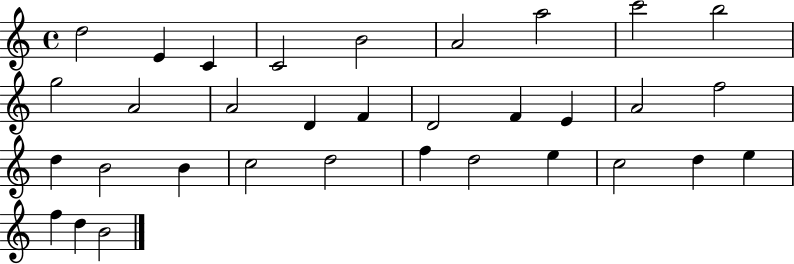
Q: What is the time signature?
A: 4/4